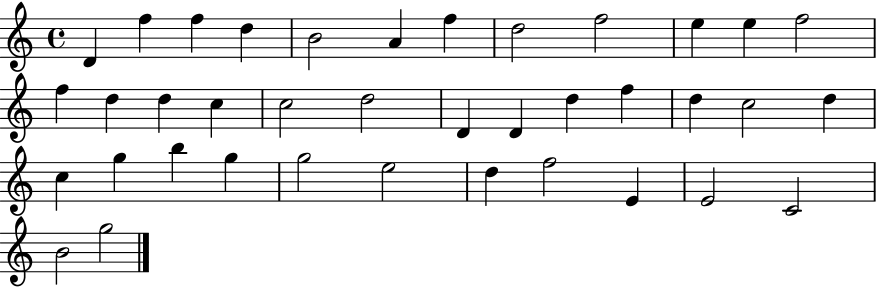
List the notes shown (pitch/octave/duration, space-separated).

D4/q F5/q F5/q D5/q B4/h A4/q F5/q D5/h F5/h E5/q E5/q F5/h F5/q D5/q D5/q C5/q C5/h D5/h D4/q D4/q D5/q F5/q D5/q C5/h D5/q C5/q G5/q B5/q G5/q G5/h E5/h D5/q F5/h E4/q E4/h C4/h B4/h G5/h